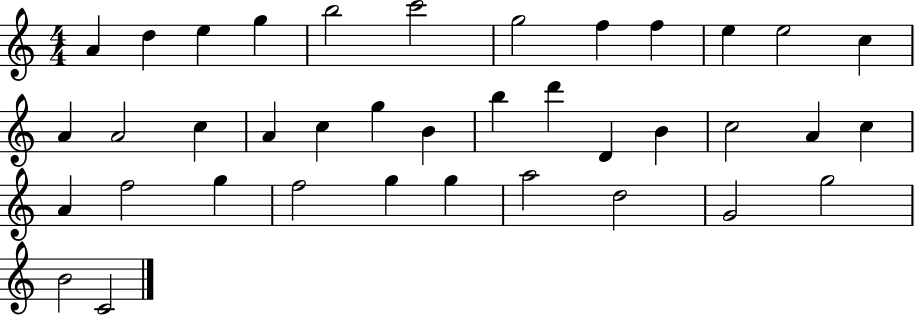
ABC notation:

X:1
T:
M:4/4
L:1/8
K:C
A2 d2 e2 g2 | b4 c'4 | g4 f2 f2 | e2 e4 c2 |
A2 A4 c2 | A2 c2 g2 B2 | b2 d'2 D2 B2 | c4 A2 c2 |
A2 f4 g2 | f4 g2 g2 | a4 d4 | G4 g4 |
B4 C4 |]